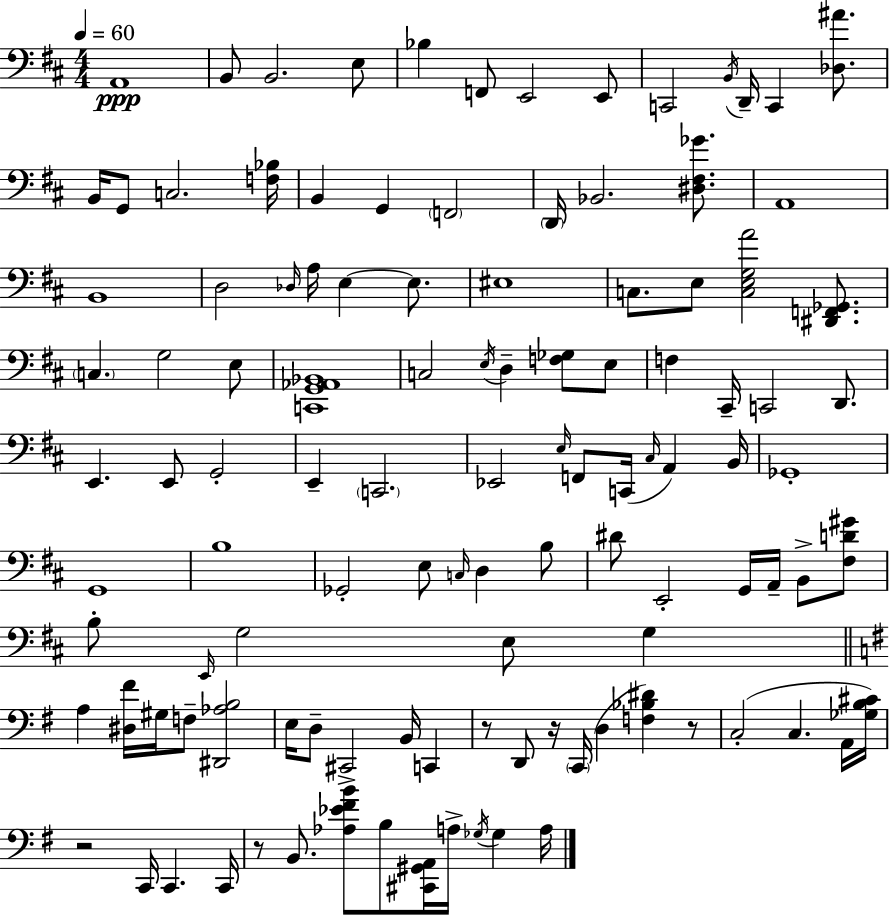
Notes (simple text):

A2/w B2/e B2/h. E3/e Bb3/q F2/e E2/h E2/e C2/h {B2/s} D2/s C2/q [Db3,A#4]/e. B2/s G2/e C3/h. [F3,Bb3]/s B2/q G2/q F2/h D2/s Bb2/h. [D#3,F#3,Gb4]/e. A2/w B2/w D3/h {Db3/s} A3/s E3/q E3/e. E#3/w C3/e. E3/e [C3,E3,G3,A4]/h [D#2,F2,Gb2]/e. C3/q. G3/h E3/e [C2,G2,Ab2,Bb2]/w C3/h {E3/s} D3/q [F3,Gb3]/e E3/e F3/q C#2/s C2/h D2/e. E2/q. E2/e G2/h E2/q C2/h. Eb2/h {E3/s} F2/e C2/s {C#3/s} A2/q B2/s Gb2/w G2/w B3/w Gb2/h E3/e {C3/s} D3/q B3/e D#4/e E2/h G2/s A2/s B2/e [F#3,D4,G#4]/e B3/e {E2/s} G3/h E3/e G3/q A3/q [D#3,F#4]/s G#3/s F3/e [D#2,Ab3,B3]/h E3/s D3/e C#2/h B2/s C2/q R/e D2/e R/s C2/s D3/q [F3,Bb3,D#4]/q R/e C3/h C3/q. A2/s [Gb3,B3,C#4]/s R/h C2/s C2/q. C2/s R/e B2/e. [Ab3,Eb4,F#4,B4]/e B3/e [C#2,G#2,A2]/s A3/s {Gb3/s} Gb3/q A3/s